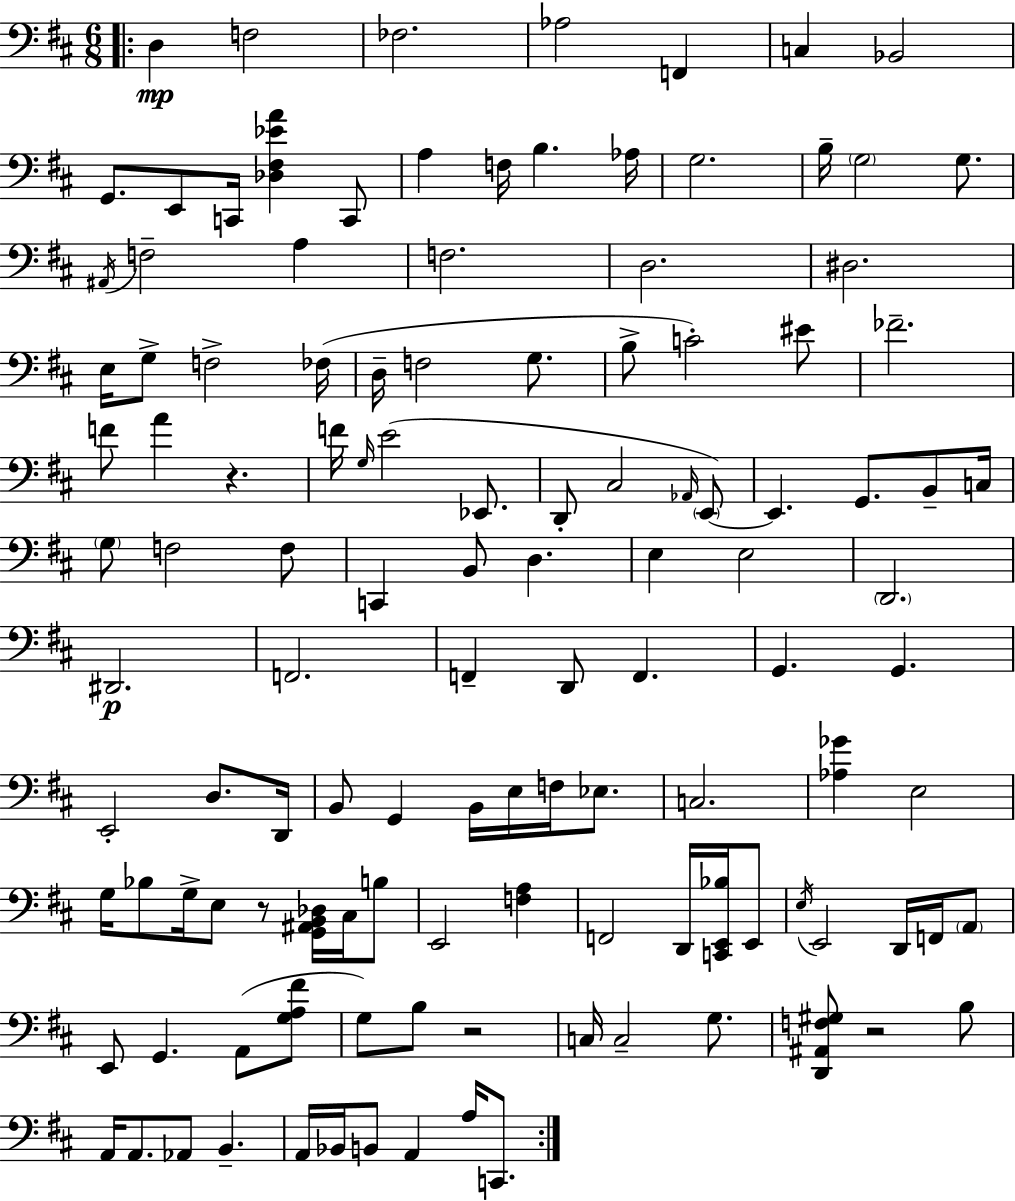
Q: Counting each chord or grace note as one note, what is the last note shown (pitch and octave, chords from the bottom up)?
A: C2